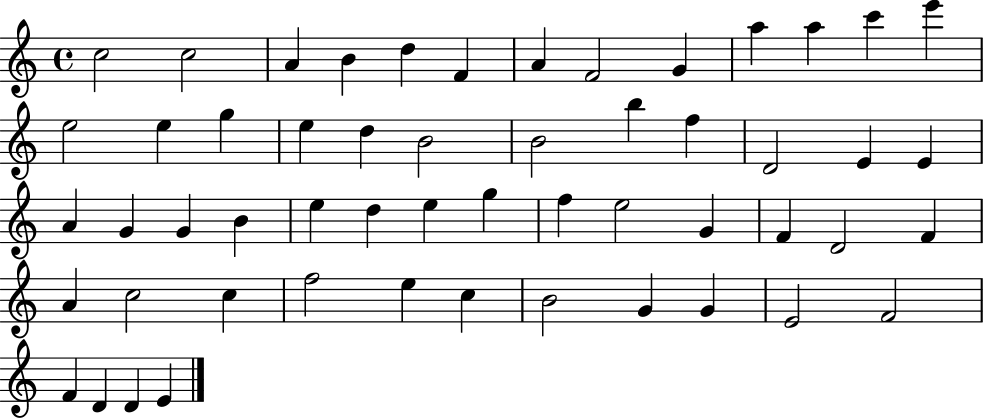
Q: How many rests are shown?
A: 0